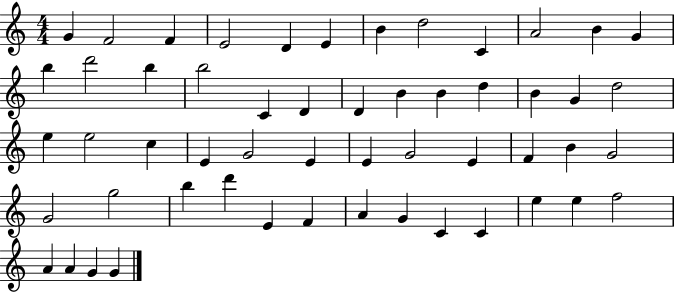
{
  \clef treble
  \numericTimeSignature
  \time 4/4
  \key c \major
  g'4 f'2 f'4 | e'2 d'4 e'4 | b'4 d''2 c'4 | a'2 b'4 g'4 | \break b''4 d'''2 b''4 | b''2 c'4 d'4 | d'4 b'4 b'4 d''4 | b'4 g'4 d''2 | \break e''4 e''2 c''4 | e'4 g'2 e'4 | e'4 g'2 e'4 | f'4 b'4 g'2 | \break g'2 g''2 | b''4 d'''4 e'4 f'4 | a'4 g'4 c'4 c'4 | e''4 e''4 f''2 | \break a'4 a'4 g'4 g'4 | \bar "|."
}